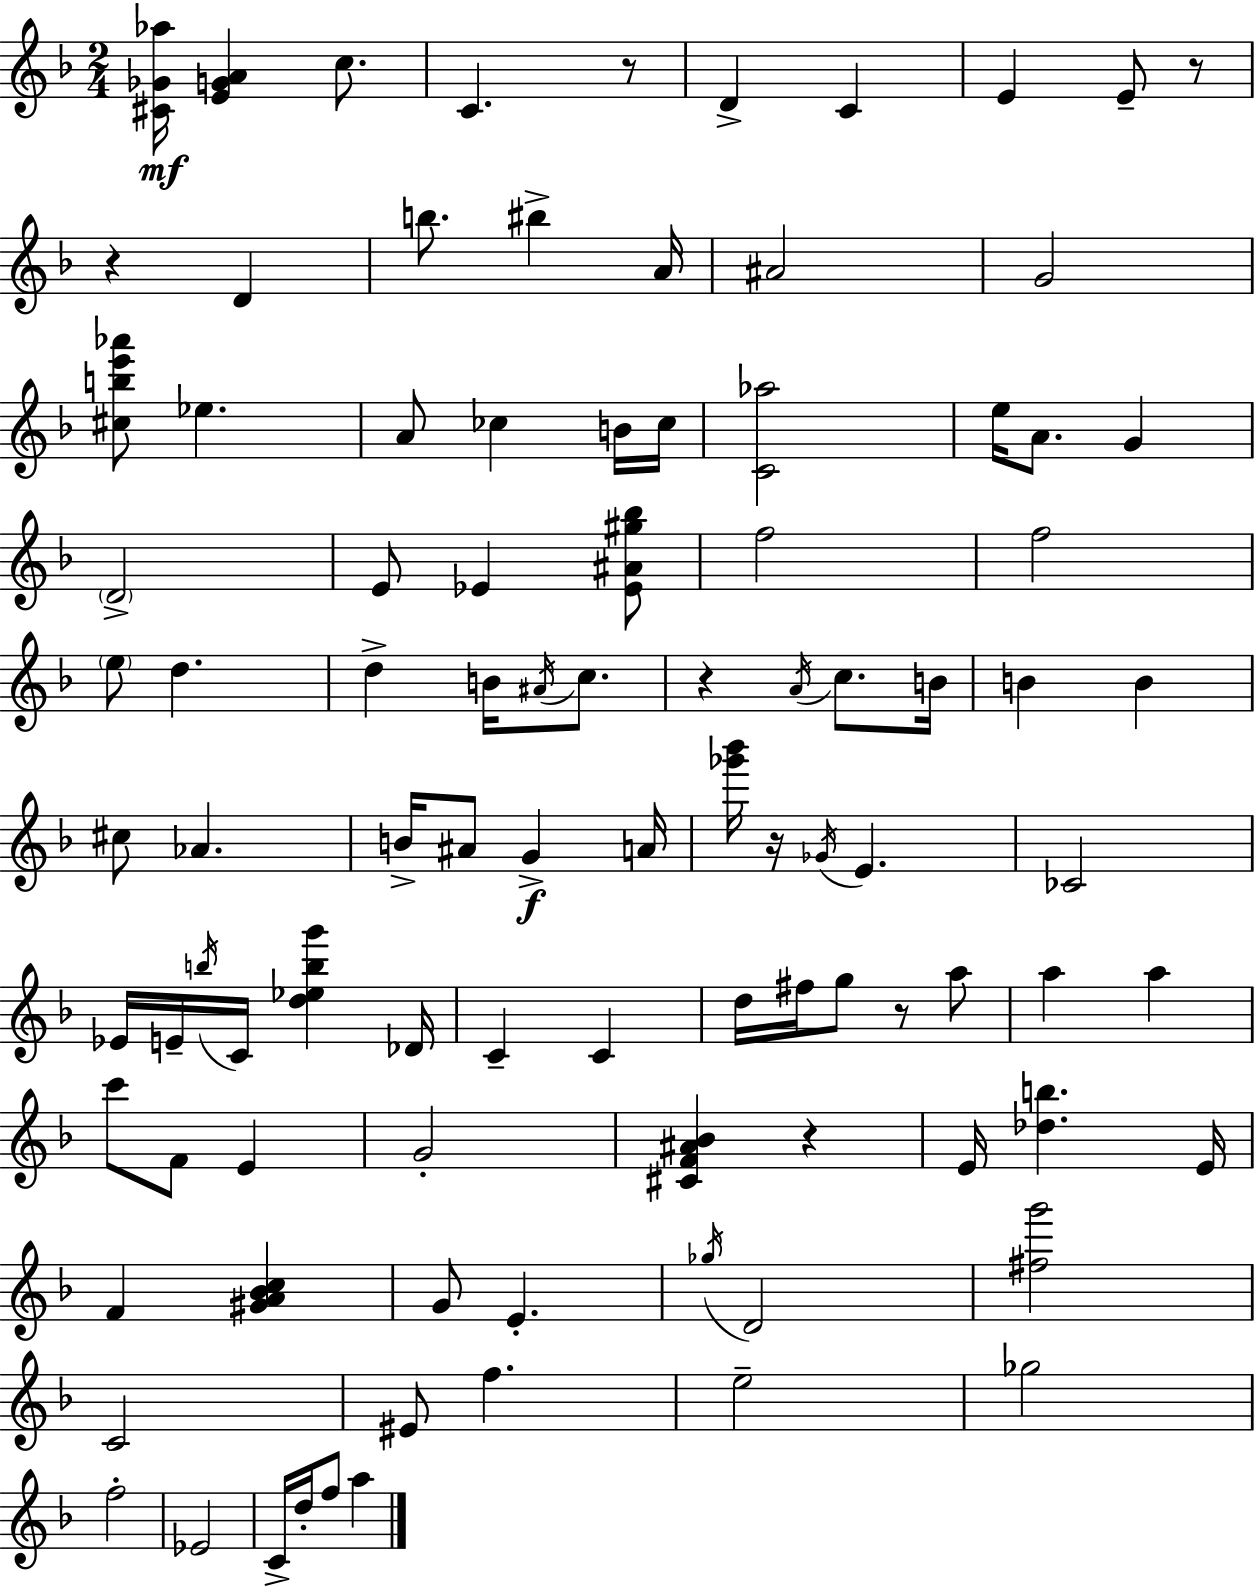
[C#4,Gb4,Ab5]/s [E4,G4,A4]/q C5/e. C4/q. R/e D4/q C4/q E4/q E4/e R/e R/q D4/q B5/e. B#5/q A4/s A#4/h G4/h [C#5,B5,E6,Ab6]/e Eb5/q. A4/e Cb5/q B4/s Cb5/s [C4,Ab5]/h E5/s A4/e. G4/q D4/h E4/e Eb4/q [Eb4,A#4,G#5,Bb5]/e F5/h F5/h E5/e D5/q. D5/q B4/s {A#4/s} C5/e. R/q {A4/s} C5/e. B4/s B4/q B4/q C#5/e Ab4/q. B4/s A#4/e G4/q A4/s [Gb6,Bb6]/s R/s {Gb4/s} E4/q. Cb4/h Eb4/s E4/s {B5/s} C4/s [D5,Eb5,B5,G6]/q Db4/s C4/q C4/q D5/s F#5/s G5/e R/e A5/e A5/q A5/q C6/e F4/e E4/q G4/h [C#4,F4,A#4,Bb4]/q R/q E4/s [Db5,B5]/q. E4/s F4/q [G#4,A4,Bb4,C5]/q G4/e E4/q. {Gb5/s} D4/h [F#5,G6]/h C4/h E#4/e F5/q. E5/h Gb5/h F5/h Eb4/h C4/s D5/s F5/e A5/q